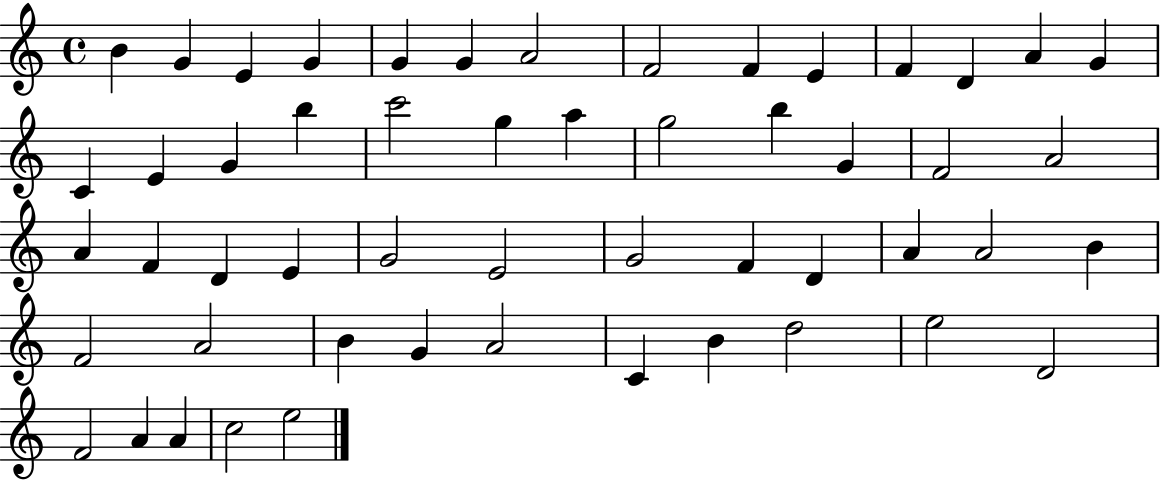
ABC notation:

X:1
T:
M:C
L:1/8
K:C
B2 G2 E2 G2 | G2 G2 A4 | F4 F2 E2 | F2 D2 A2 G2 |
C2 E2 G2 b2 | c'4 g2 a2 | g4 b2 G2 | F4 A4 |
A2 F2 D2 E2 | G4 E4 | G4 F2 D2 | A2 A4 B2 |
F4 A4 | B2 G2 A4 | C2 B2 d4 | e4 D4 |
F4 A2 A2 | c4 e4 |]